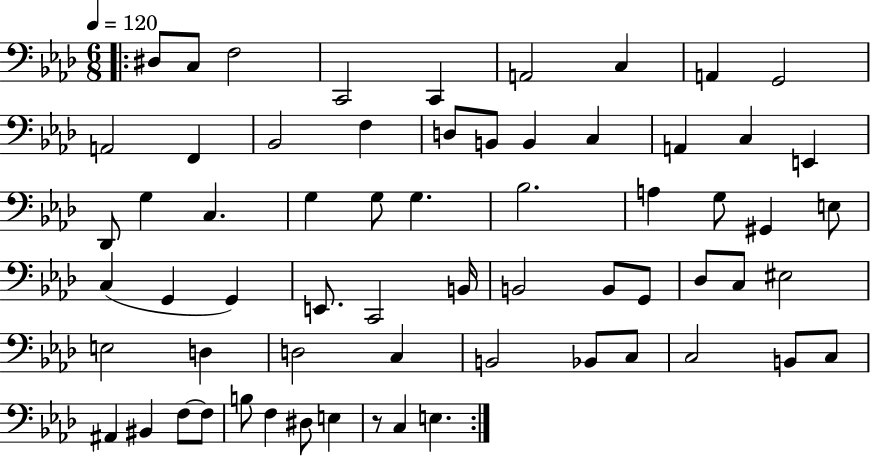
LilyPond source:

{
  \clef bass
  \numericTimeSignature
  \time 6/8
  \key aes \major
  \tempo 4 = 120
  \repeat volta 2 { \bar ".|:" dis8 c8 f2 | c,2 c,4 | a,2 c4 | a,4 g,2 | \break a,2 f,4 | bes,2 f4 | d8 b,8 b,4 c4 | a,4 c4 e,4 | \break des,8 g4 c4. | g4 g8 g4. | bes2. | a4 g8 gis,4 e8 | \break c4( g,4 g,4) | e,8. c,2 b,16 | b,2 b,8 g,8 | des8 c8 eis2 | \break e2 d4 | d2 c4 | b,2 bes,8 c8 | c2 b,8 c8 | \break ais,4 bis,4 f8~ f8 | b8 f4 dis8 e4 | r8 c4 e4. | }
}